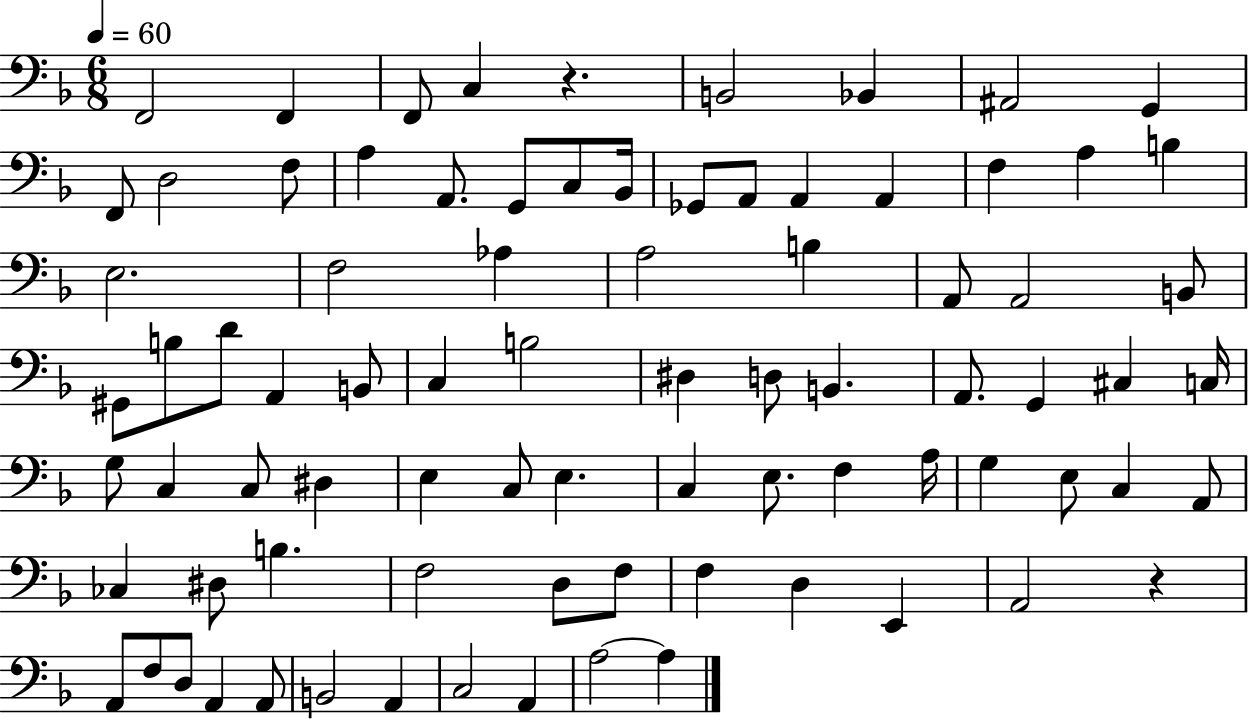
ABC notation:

X:1
T:
M:6/8
L:1/8
Q:1/4=60
K:F clef=bass
F,,4 F,,2 | F,, C,2 z3 | =B,,4 _B,,2 | ^A,,4 G,,2 |
F,, D,4 F, | A,2 A,,3/2 G,, C, B,,/2 | _G,, A,, A,,2 A,,2 | F,2 A,2 =B,2 |
E,6 | F,4 _A,2 | A,4 =B,2 | A,, A,,4 =B,, |
^G,, =B, D A,,2 =B,, | C,2 =B,4 | ^D,2 =D, =B,,3 | A,,3/2 G,,2 ^C,2 =C,/2 |
G, C,2 C, ^D,2 | E,2 C, E,3 | C,2 E,3/2 F,2 A,/2 | G,2 E, C,2 A,, |
_C,2 ^D, =B,3 | F,4 D, F, | F,2 D,2 E,,2 | A,,4 z2 |
A,, F, D, A,,2 A,, | =B,,4 A,,2 | C,4 A,,2 | A,4- A,2 |]